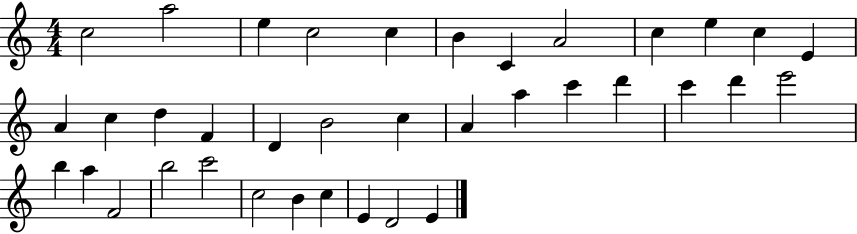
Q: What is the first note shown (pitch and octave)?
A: C5